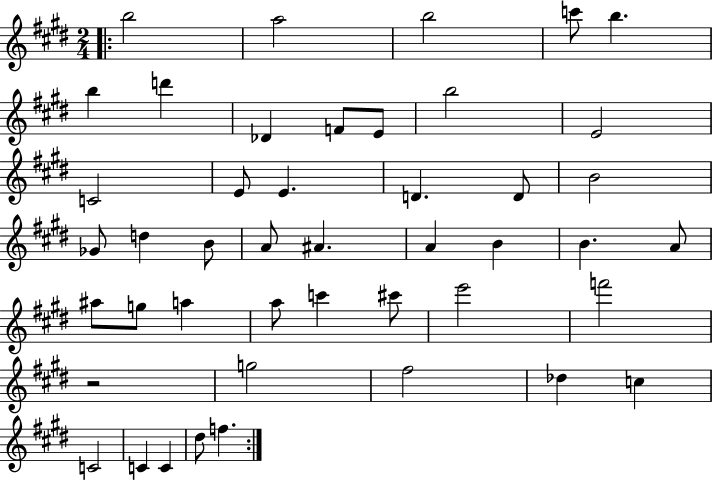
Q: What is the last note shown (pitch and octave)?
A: F5